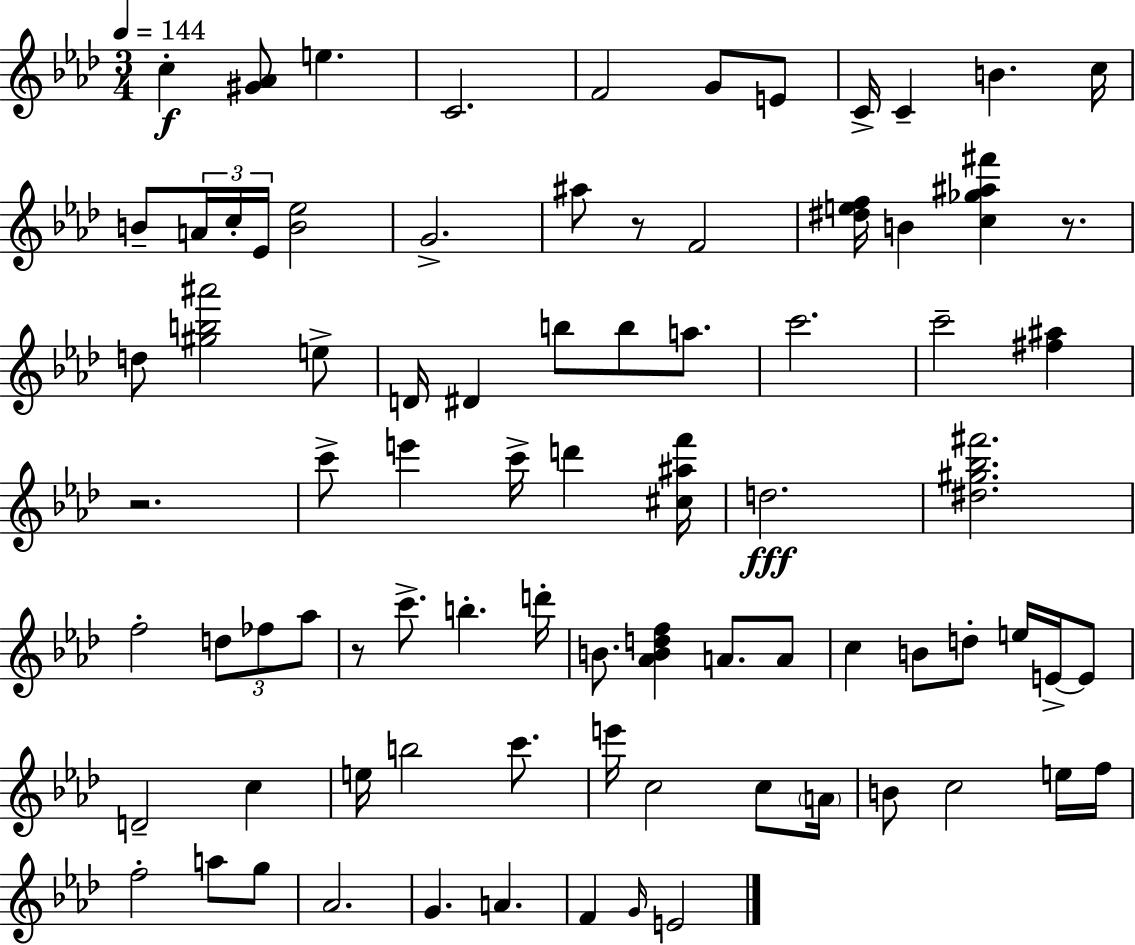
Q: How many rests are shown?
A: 4